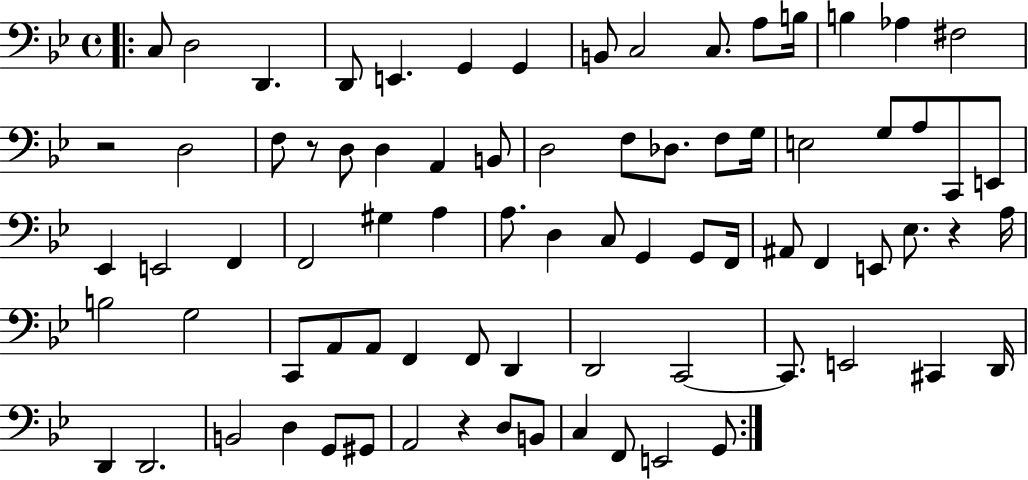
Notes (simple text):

C3/e D3/h D2/q. D2/e E2/q. G2/q G2/q B2/e C3/h C3/e. A3/e B3/s B3/q Ab3/q F#3/h R/h D3/h F3/e R/e D3/e D3/q A2/q B2/e D3/h F3/e Db3/e. F3/e G3/s E3/h G3/e A3/e C2/e E2/e Eb2/q E2/h F2/q F2/h G#3/q A3/q A3/e. D3/q C3/e G2/q G2/e F2/s A#2/e F2/q E2/e Eb3/e. R/q A3/s B3/h G3/h C2/e A2/e A2/e F2/q F2/e D2/q D2/h C2/h C2/e. E2/h C#2/q D2/s D2/q D2/h. B2/h D3/q G2/e G#2/e A2/h R/q D3/e B2/e C3/q F2/e E2/h G2/e